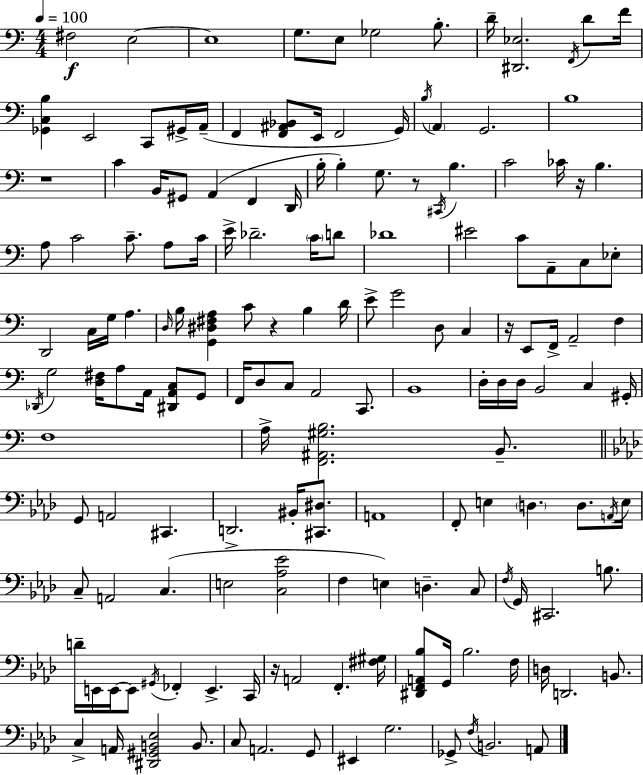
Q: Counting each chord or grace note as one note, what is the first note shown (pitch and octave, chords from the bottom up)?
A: F#3